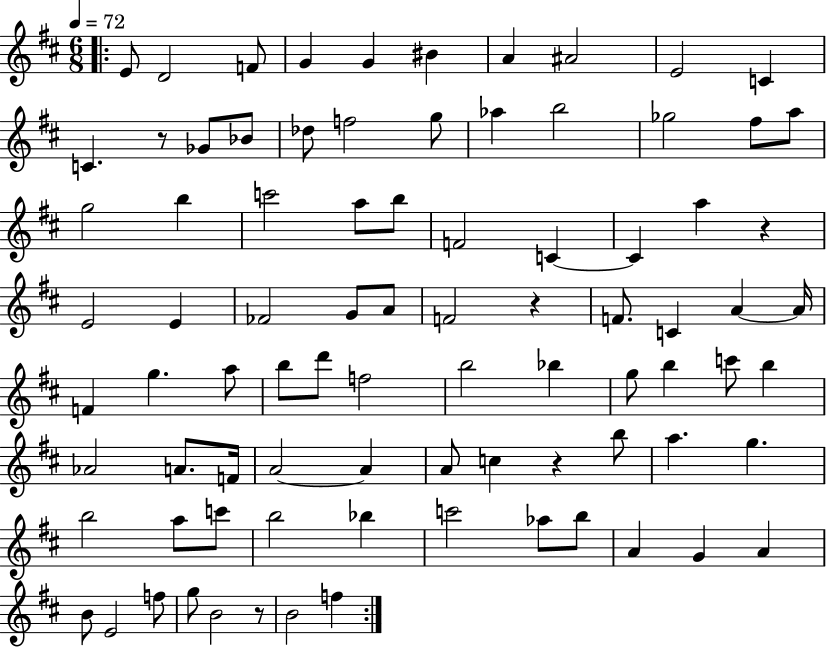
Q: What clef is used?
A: treble